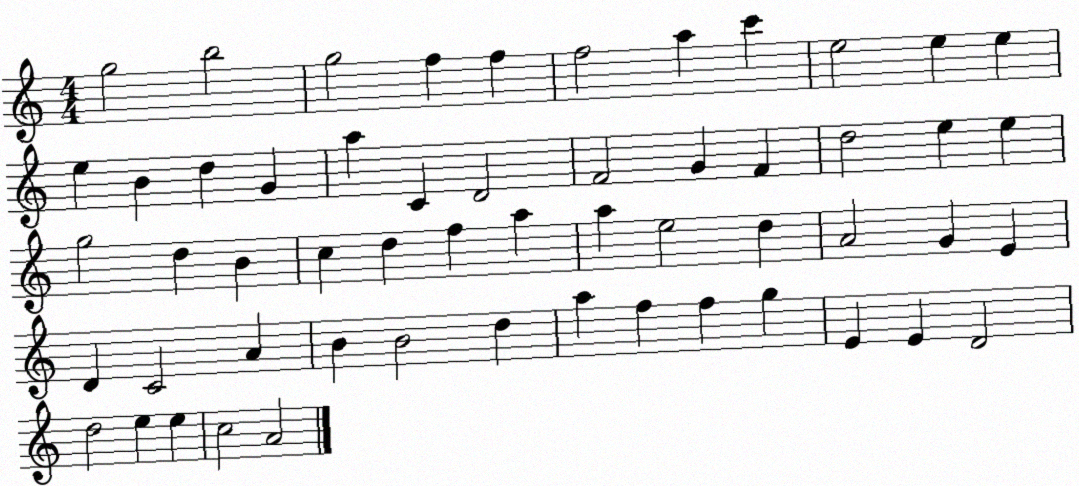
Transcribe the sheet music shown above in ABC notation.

X:1
T:
M:4/4
L:1/8
K:C
g4 b4 | g4 f2 f2 | f4 a2 c'2 | e4 e2 e2 |
e2 B2 d2 G2 | a2 C2 D4 | F4 G2 F2 | d4 e2 e2 |
g4 d2 B2 | c2 d2 f2 a2 | a2 e4 d2 | A4 G2 E2 |
D2 C4 A2 | B2 B4 d2 | a2 f2 f2 g2 | E2 E2 D4 |
d4 e2 e2 | c4 A4 |]